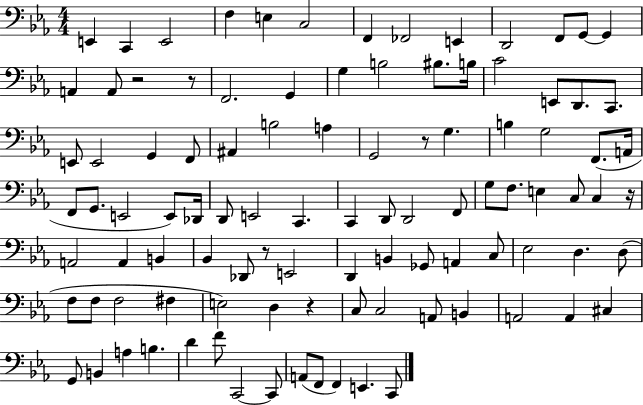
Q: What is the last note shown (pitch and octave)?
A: C2